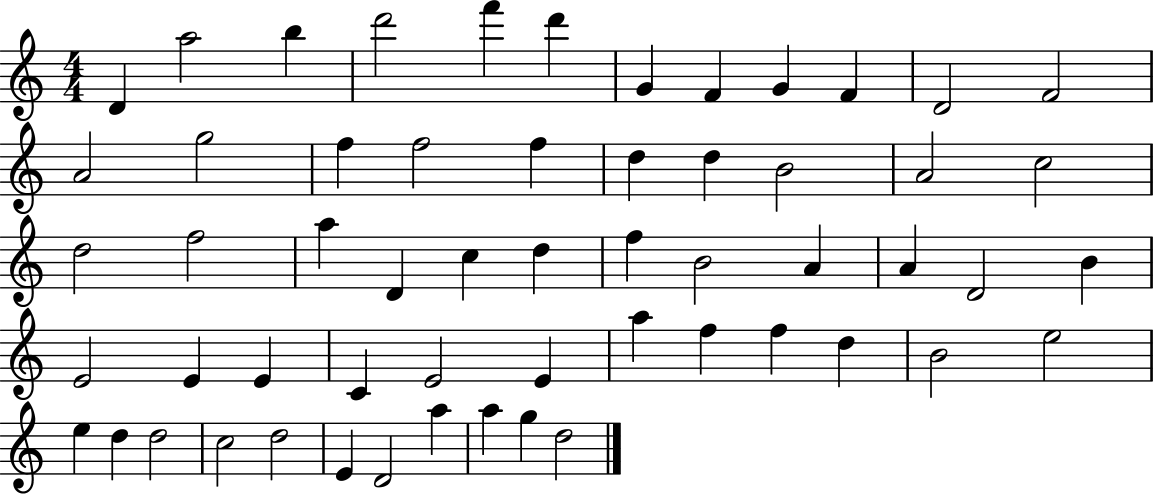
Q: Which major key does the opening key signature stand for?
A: C major